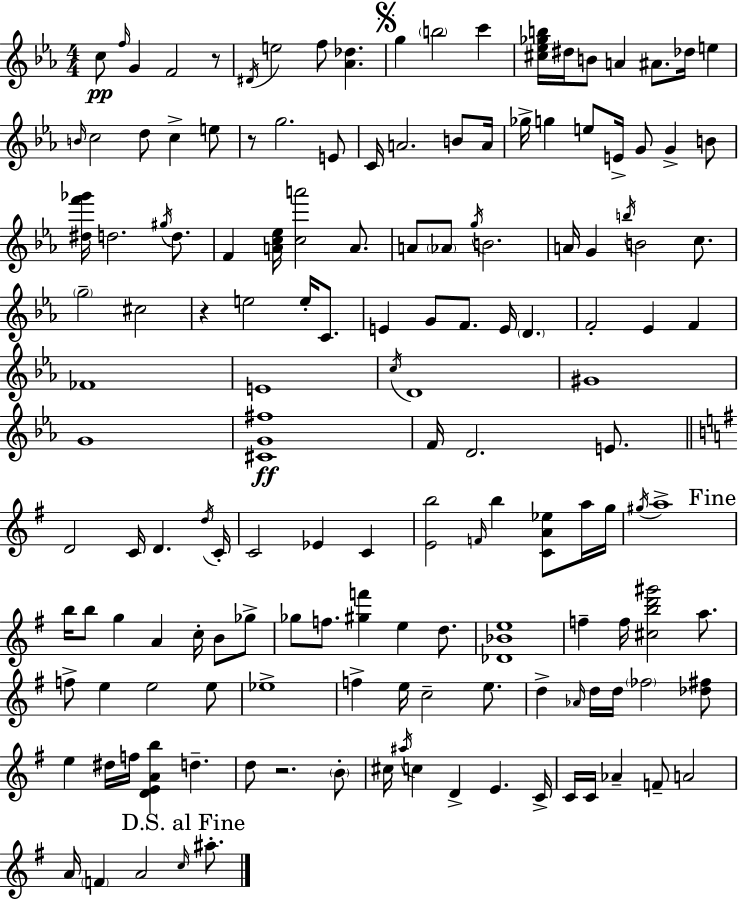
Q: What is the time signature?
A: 4/4